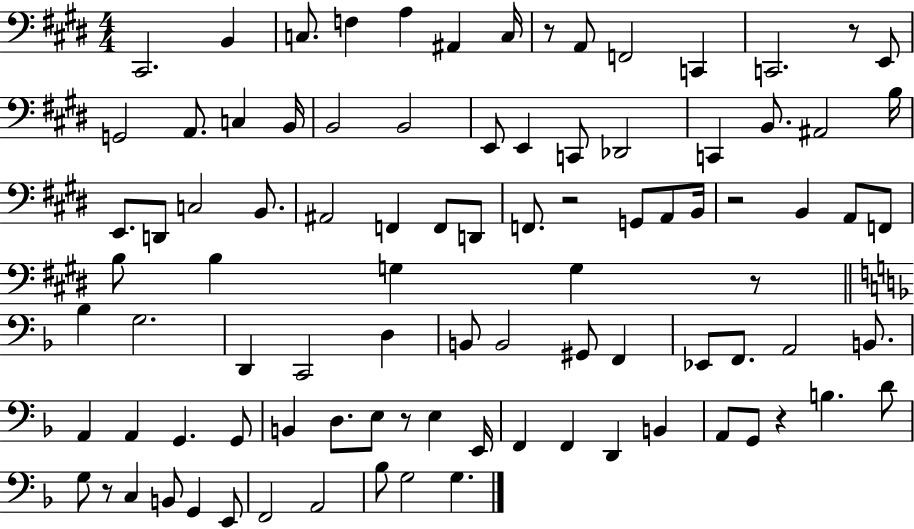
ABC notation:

X:1
T:
M:4/4
L:1/8
K:E clef=bass
C,,6 B,,2 | =C,3/2 =F,2 A,2 ^A,,2 =C,/2 | z A,, =F,,4 =C,,2 | =C,,6 z E,, |
=G,,4 A,,3/2 =C,2 B,,/2 | B,,4 B,,4 | E,, E,,2 =C,, _D,,4 | =C,,2 B,,3/2 ^A,,4 B,/2 |
E,,3/2 =D,, =C,4 B,,3/2 | ^A,,4 =F,,2 =F,, =D,, | =F,,3/2 z4 =G,, A,, B,,/2 | z4 B,,2 A,, =F,, |
B, B,2 =G,2 =G,2 z ||
K:Dm clef=bass
B,2 G,6 | D,,2 C,,4 D,2 | =B,, =B,,4 ^G,, F,,2 | _E,, F,,3/2 A,,4 =B,,3/2 |
A,,2 A,,2 G,,3 G,, | =B,,2 D,3/2 E, z E,2 E,,/2 | F,,2 F,,2 D,,2 =B,,2 | A,, G,, z2 =B,3 D |
G, z C,2 =B,, G,,2 E,, | F,,4 A,,4 | B, G,4 G,3 |]